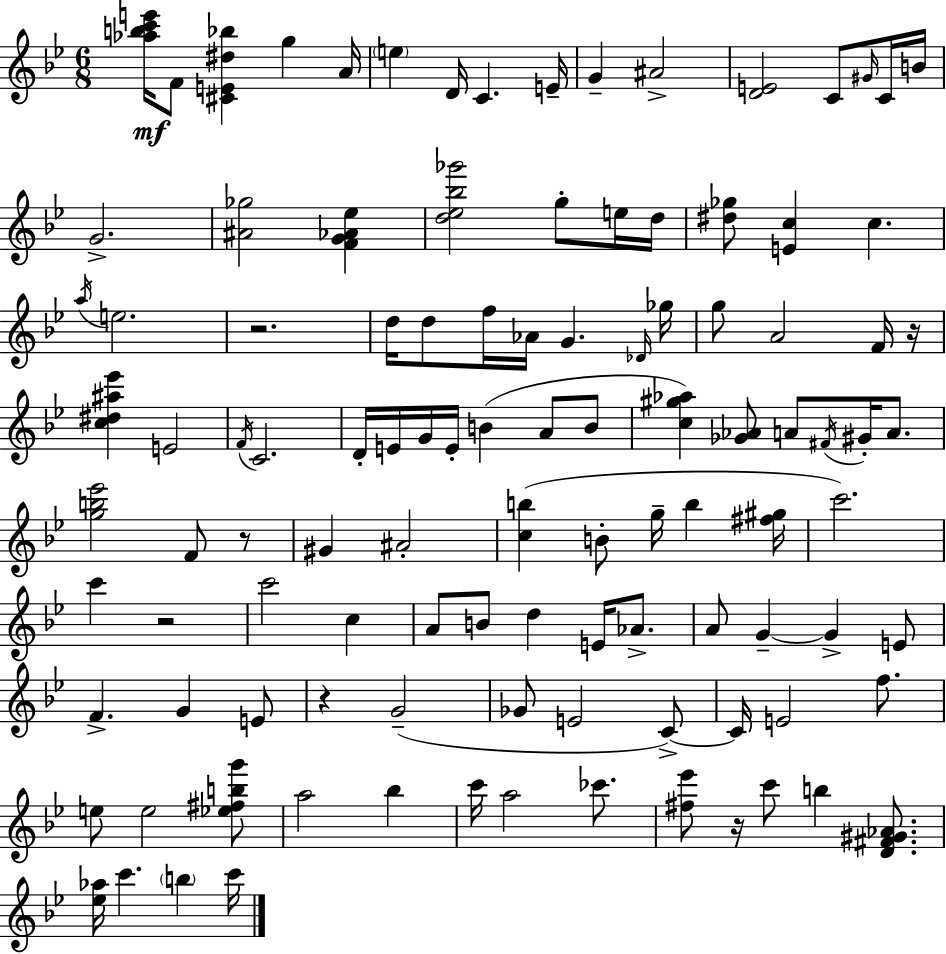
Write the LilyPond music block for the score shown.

{
  \clef treble
  \numericTimeSignature
  \time 6/8
  \key bes \major
  <aes'' b'' c''' e'''>16\mf f'8 <cis' e' dis'' bes''>4 g''4 a'16 | \parenthesize e''4 d'16 c'4. e'16-- | g'4-- ais'2-> | <d' e'>2 c'8 \grace { gis'16 } c'16 b'16 | \break g'2.-> | <ais' ges''>2 <f' g' aes' ees''>4 | <d'' ees'' bes'' ges'''>2 g''8-. e''16 d''16 | <dis'' ges''>8 <e' c''>4 c''4. | \break \acciaccatura { a''16 } e''2. | r2. | d''16 d''8 f''16 aes'16 g'4. \grace { des'16 } ges''16 | g''8 a'2 f'16 r16 | \break <c'' dis'' ais'' ees'''>4 e'2 | \acciaccatura { f'16 } c'2. | d'16-. e'16 g'16 e'16-. b'4( a'8 b'8 | <c'' gis'' aes''>4) <ges' aes'>8 a'8 \acciaccatura { fis'16 } gis'16-. a'8. | \break <g'' b'' ees'''>2 f'8 r8 | gis'4 ais'2-. | <c'' b''>4( b'8-. g''16-- b''4 <fis'' gis''>16 | c'''2.) | \break c'''4 r2 | c'''2 c''4 | a'8 b'8 d''4 e'16 aes'8.-> | a'8 g'4--~ g'4-> e'8 | \break f'4.-> g'4 e'8 | r4 g'2--( | ges'8 e'2 c'8->~) | c'16 e'2 f''8. | \break e''8 e''2 <ees'' fis'' b'' g'''>8 | a''2 bes''4 | c'''16 a''2 ces'''8. | <fis'' ees'''>8 r16 c'''8 b''4 <d' fis' gis' aes'>8. | \break <ees'' aes''>16 c'''4. \parenthesize b''4 c'''16 | \bar "|."
}